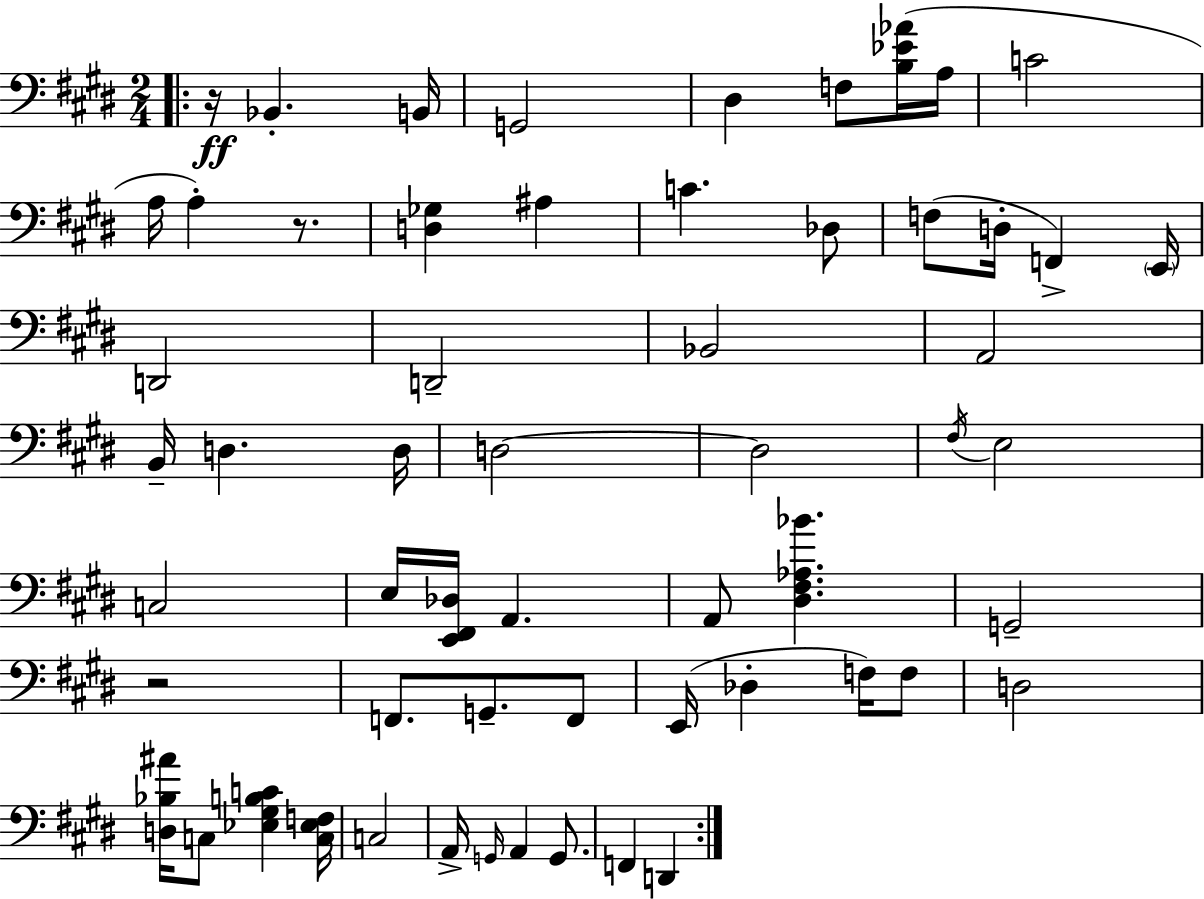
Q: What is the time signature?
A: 2/4